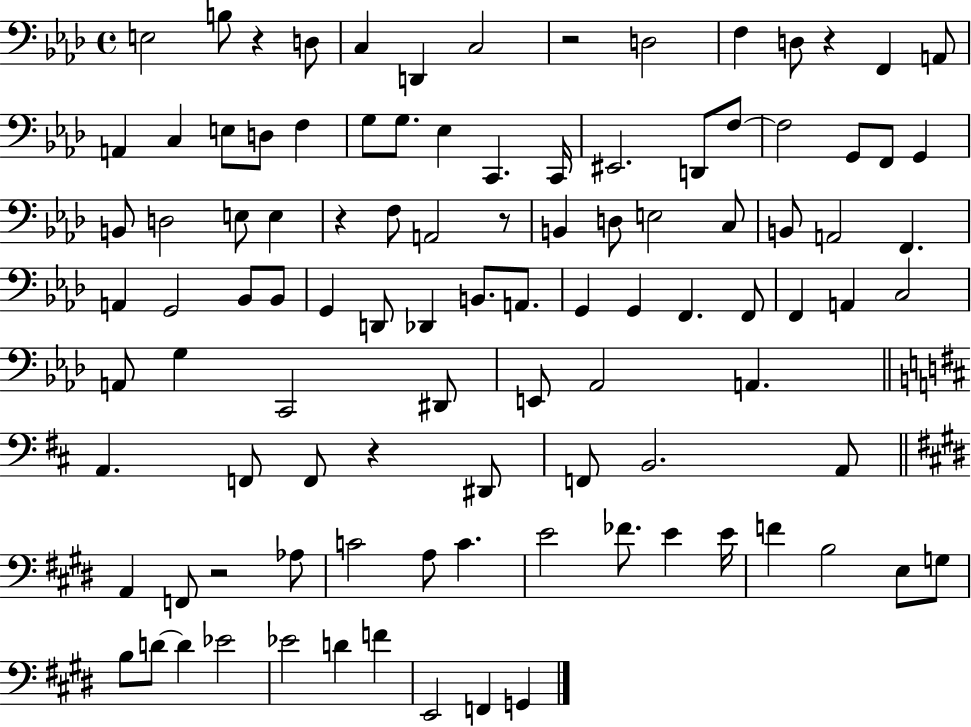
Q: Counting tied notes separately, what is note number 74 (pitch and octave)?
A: Ab3